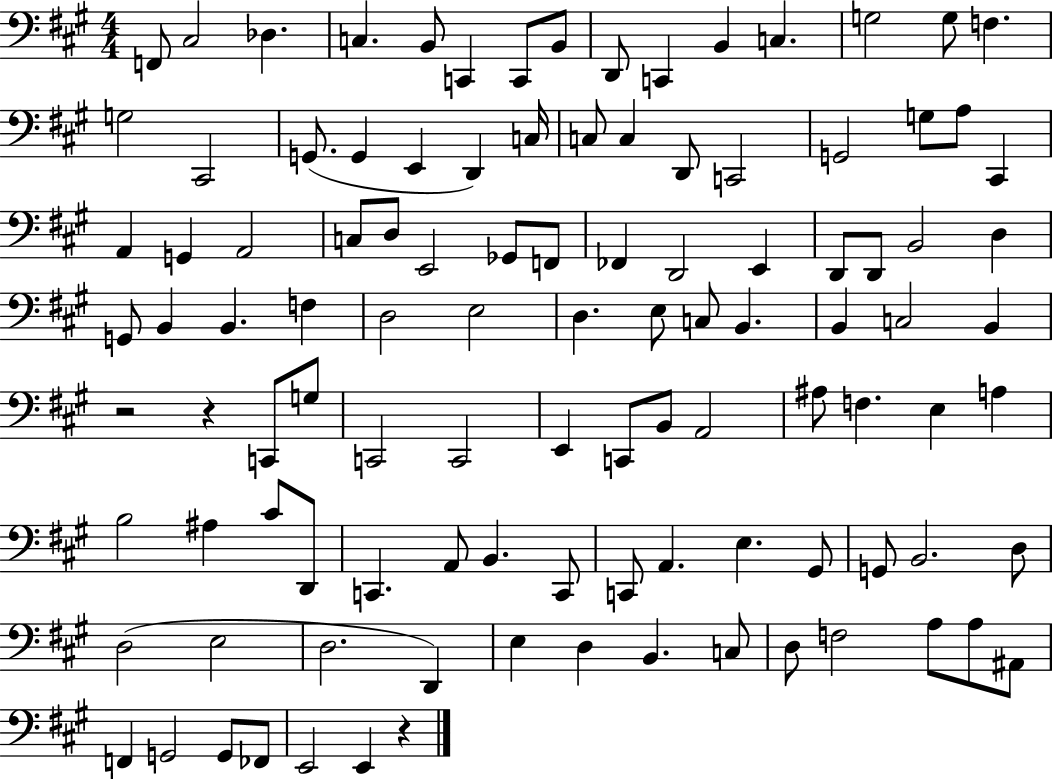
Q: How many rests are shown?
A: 3